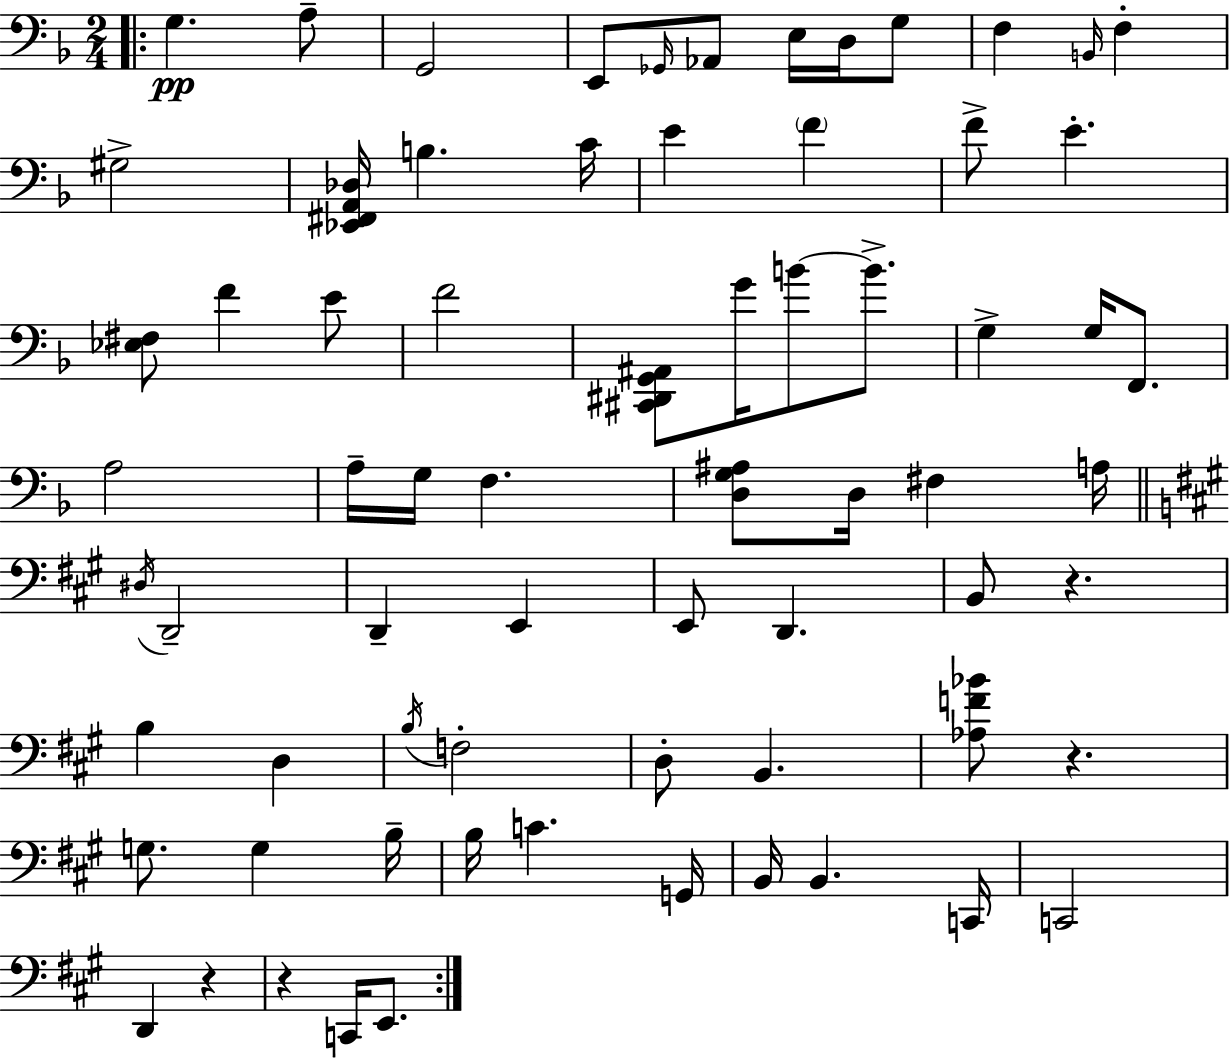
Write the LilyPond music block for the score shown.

{
  \clef bass
  \numericTimeSignature
  \time 2/4
  \key d \minor
  \repeat volta 2 { \bar ".|:" g4.\pp a8-- | g,2 | e,8 \grace { ges,16 } aes,8 e16 d16 g8 | f4 \grace { b,16 } f4-. | \break gis2-> | <ees, fis, a, des>16 b4. c'16 | e'4 \parenthesize f'4 | f'8-> e'4.-. | \break <ees fis>8 f'4 e'8 | f'2 | <cis, dis, g, ais,>8 g'16 b'8~ b'8.-> | g4-> g16 f,8. | \break a2 | a16-- g16 f4. | <d g ais>8 d16 fis4 a16 | \bar "||" \break \key a \major \acciaccatura { dis16 } d,2-- | d,4-- e,4 | e,8 d,4. | b,8 r4. | \break b4 d4 | \acciaccatura { b16 } f2-. | d8-. b,4. | <aes f' bes'>8 r4. | \break g8. g4 b16-- | b16 c'4. g,16 | b,16 b,4. c,16 | c,2 | \break d,4 r4 | r4 c,16 e,8. | }
}